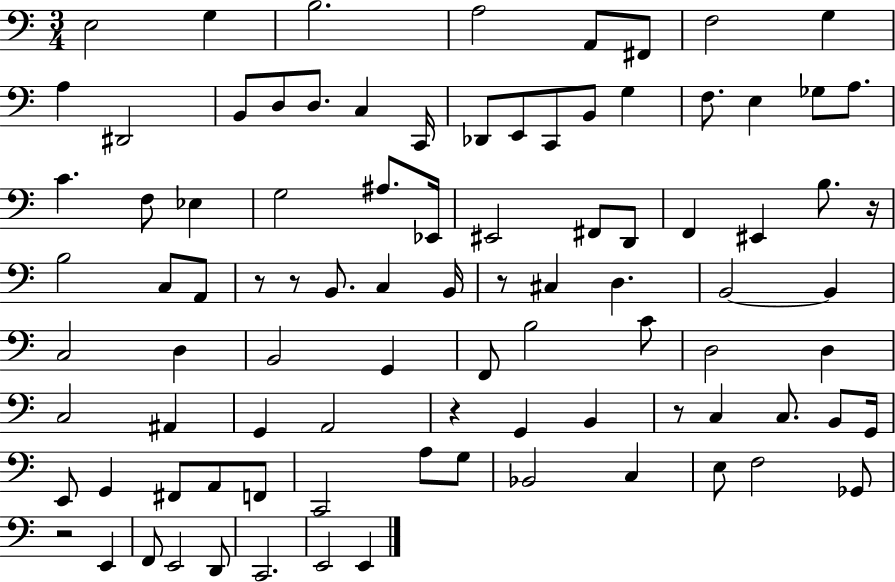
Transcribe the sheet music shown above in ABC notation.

X:1
T:
M:3/4
L:1/8
K:C clef=bass
E,4 G,2 | B,6 | A,4 A,, ^F,, | F,4 G,2 |
A,2 ^D,,4 | B,, D, D,3/2 C,2 C,,/2 | _D,, E,, C,, B,, G,2 | F,3/2 E,2 _G, A,3/2 |
C3 F, _E,2 | G,4 ^A,3/2 _E,,/2 | ^E,,4 ^F,, D,, | F,,2 ^E,,2 B,3/2 z/2 |
B,4 C, A,, | z z B,,3/2 C,2 B,,/2 | z ^C,2 D,3 | B,,4- B,,2 |
C,4 D,2 | B,,4 G,,2 | F,, B,4 C | D,4 D,2 |
C,4 ^A,,2 | G,,2 A,,4 | z2 G,,2 B,,2 | z C,2 C,3/2 B,, G,,/2 |
E,, G,,2 ^F,, A,, =F,, | C,,4 A, G, | _B,,4 C,2 | E, F,4 _G,, |
z4 E,,2 | F,, E,,4 D,, | C,,6 | E,,4 E,,2 |]